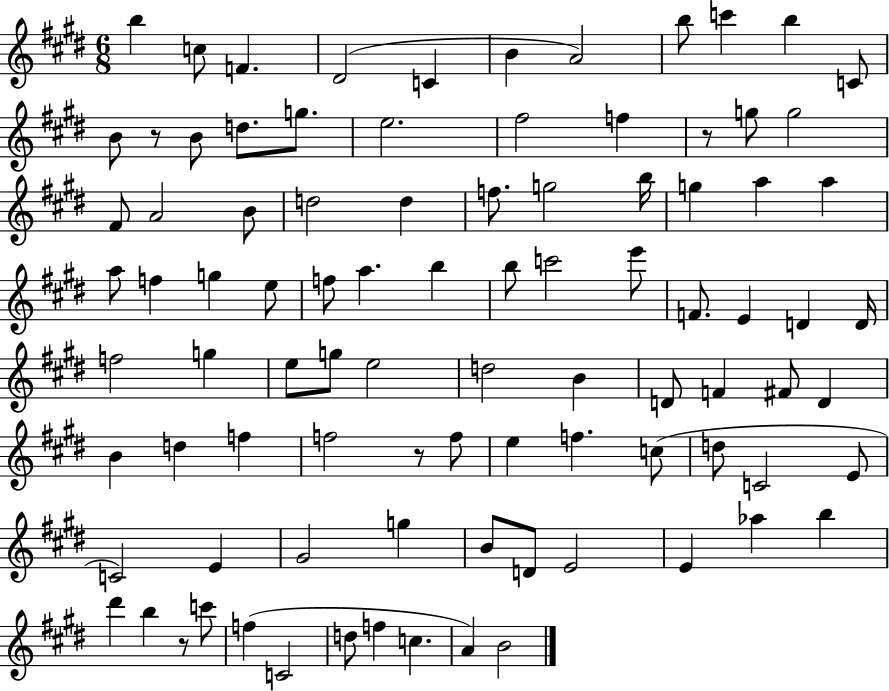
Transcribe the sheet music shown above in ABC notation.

X:1
T:
M:6/8
L:1/8
K:E
b2 =c =F3 | (D4 =C2 | B2 A4) | b =c'2 b2 =C |
B z B =d3/2 =g3/2 | e6 | f4 =f2 | z =g =g4 |
F A4 B | =d4 =d2 | =f3/2 =g4 b/2 | =g2 a2 a2 |
a =f2 =g2 e | =f a3 b2 | b =c'4 e' | =F3/2 E2 =D2 =D/2 |
=f4 =g2 | e =g e4 | =d4 B2 | =D =F2 ^F =D2 |
B2 =d2 =f2 | =f4 z =f | e2 =f3 (=c | =d =C4 E |
=C4) E2 | G4 =g2 | B =D E4 | E2 _a2 b2 |
d'2 b2 z =c' | (=f2 =C4 | =d =f2 =c3 | A2) B4 |]